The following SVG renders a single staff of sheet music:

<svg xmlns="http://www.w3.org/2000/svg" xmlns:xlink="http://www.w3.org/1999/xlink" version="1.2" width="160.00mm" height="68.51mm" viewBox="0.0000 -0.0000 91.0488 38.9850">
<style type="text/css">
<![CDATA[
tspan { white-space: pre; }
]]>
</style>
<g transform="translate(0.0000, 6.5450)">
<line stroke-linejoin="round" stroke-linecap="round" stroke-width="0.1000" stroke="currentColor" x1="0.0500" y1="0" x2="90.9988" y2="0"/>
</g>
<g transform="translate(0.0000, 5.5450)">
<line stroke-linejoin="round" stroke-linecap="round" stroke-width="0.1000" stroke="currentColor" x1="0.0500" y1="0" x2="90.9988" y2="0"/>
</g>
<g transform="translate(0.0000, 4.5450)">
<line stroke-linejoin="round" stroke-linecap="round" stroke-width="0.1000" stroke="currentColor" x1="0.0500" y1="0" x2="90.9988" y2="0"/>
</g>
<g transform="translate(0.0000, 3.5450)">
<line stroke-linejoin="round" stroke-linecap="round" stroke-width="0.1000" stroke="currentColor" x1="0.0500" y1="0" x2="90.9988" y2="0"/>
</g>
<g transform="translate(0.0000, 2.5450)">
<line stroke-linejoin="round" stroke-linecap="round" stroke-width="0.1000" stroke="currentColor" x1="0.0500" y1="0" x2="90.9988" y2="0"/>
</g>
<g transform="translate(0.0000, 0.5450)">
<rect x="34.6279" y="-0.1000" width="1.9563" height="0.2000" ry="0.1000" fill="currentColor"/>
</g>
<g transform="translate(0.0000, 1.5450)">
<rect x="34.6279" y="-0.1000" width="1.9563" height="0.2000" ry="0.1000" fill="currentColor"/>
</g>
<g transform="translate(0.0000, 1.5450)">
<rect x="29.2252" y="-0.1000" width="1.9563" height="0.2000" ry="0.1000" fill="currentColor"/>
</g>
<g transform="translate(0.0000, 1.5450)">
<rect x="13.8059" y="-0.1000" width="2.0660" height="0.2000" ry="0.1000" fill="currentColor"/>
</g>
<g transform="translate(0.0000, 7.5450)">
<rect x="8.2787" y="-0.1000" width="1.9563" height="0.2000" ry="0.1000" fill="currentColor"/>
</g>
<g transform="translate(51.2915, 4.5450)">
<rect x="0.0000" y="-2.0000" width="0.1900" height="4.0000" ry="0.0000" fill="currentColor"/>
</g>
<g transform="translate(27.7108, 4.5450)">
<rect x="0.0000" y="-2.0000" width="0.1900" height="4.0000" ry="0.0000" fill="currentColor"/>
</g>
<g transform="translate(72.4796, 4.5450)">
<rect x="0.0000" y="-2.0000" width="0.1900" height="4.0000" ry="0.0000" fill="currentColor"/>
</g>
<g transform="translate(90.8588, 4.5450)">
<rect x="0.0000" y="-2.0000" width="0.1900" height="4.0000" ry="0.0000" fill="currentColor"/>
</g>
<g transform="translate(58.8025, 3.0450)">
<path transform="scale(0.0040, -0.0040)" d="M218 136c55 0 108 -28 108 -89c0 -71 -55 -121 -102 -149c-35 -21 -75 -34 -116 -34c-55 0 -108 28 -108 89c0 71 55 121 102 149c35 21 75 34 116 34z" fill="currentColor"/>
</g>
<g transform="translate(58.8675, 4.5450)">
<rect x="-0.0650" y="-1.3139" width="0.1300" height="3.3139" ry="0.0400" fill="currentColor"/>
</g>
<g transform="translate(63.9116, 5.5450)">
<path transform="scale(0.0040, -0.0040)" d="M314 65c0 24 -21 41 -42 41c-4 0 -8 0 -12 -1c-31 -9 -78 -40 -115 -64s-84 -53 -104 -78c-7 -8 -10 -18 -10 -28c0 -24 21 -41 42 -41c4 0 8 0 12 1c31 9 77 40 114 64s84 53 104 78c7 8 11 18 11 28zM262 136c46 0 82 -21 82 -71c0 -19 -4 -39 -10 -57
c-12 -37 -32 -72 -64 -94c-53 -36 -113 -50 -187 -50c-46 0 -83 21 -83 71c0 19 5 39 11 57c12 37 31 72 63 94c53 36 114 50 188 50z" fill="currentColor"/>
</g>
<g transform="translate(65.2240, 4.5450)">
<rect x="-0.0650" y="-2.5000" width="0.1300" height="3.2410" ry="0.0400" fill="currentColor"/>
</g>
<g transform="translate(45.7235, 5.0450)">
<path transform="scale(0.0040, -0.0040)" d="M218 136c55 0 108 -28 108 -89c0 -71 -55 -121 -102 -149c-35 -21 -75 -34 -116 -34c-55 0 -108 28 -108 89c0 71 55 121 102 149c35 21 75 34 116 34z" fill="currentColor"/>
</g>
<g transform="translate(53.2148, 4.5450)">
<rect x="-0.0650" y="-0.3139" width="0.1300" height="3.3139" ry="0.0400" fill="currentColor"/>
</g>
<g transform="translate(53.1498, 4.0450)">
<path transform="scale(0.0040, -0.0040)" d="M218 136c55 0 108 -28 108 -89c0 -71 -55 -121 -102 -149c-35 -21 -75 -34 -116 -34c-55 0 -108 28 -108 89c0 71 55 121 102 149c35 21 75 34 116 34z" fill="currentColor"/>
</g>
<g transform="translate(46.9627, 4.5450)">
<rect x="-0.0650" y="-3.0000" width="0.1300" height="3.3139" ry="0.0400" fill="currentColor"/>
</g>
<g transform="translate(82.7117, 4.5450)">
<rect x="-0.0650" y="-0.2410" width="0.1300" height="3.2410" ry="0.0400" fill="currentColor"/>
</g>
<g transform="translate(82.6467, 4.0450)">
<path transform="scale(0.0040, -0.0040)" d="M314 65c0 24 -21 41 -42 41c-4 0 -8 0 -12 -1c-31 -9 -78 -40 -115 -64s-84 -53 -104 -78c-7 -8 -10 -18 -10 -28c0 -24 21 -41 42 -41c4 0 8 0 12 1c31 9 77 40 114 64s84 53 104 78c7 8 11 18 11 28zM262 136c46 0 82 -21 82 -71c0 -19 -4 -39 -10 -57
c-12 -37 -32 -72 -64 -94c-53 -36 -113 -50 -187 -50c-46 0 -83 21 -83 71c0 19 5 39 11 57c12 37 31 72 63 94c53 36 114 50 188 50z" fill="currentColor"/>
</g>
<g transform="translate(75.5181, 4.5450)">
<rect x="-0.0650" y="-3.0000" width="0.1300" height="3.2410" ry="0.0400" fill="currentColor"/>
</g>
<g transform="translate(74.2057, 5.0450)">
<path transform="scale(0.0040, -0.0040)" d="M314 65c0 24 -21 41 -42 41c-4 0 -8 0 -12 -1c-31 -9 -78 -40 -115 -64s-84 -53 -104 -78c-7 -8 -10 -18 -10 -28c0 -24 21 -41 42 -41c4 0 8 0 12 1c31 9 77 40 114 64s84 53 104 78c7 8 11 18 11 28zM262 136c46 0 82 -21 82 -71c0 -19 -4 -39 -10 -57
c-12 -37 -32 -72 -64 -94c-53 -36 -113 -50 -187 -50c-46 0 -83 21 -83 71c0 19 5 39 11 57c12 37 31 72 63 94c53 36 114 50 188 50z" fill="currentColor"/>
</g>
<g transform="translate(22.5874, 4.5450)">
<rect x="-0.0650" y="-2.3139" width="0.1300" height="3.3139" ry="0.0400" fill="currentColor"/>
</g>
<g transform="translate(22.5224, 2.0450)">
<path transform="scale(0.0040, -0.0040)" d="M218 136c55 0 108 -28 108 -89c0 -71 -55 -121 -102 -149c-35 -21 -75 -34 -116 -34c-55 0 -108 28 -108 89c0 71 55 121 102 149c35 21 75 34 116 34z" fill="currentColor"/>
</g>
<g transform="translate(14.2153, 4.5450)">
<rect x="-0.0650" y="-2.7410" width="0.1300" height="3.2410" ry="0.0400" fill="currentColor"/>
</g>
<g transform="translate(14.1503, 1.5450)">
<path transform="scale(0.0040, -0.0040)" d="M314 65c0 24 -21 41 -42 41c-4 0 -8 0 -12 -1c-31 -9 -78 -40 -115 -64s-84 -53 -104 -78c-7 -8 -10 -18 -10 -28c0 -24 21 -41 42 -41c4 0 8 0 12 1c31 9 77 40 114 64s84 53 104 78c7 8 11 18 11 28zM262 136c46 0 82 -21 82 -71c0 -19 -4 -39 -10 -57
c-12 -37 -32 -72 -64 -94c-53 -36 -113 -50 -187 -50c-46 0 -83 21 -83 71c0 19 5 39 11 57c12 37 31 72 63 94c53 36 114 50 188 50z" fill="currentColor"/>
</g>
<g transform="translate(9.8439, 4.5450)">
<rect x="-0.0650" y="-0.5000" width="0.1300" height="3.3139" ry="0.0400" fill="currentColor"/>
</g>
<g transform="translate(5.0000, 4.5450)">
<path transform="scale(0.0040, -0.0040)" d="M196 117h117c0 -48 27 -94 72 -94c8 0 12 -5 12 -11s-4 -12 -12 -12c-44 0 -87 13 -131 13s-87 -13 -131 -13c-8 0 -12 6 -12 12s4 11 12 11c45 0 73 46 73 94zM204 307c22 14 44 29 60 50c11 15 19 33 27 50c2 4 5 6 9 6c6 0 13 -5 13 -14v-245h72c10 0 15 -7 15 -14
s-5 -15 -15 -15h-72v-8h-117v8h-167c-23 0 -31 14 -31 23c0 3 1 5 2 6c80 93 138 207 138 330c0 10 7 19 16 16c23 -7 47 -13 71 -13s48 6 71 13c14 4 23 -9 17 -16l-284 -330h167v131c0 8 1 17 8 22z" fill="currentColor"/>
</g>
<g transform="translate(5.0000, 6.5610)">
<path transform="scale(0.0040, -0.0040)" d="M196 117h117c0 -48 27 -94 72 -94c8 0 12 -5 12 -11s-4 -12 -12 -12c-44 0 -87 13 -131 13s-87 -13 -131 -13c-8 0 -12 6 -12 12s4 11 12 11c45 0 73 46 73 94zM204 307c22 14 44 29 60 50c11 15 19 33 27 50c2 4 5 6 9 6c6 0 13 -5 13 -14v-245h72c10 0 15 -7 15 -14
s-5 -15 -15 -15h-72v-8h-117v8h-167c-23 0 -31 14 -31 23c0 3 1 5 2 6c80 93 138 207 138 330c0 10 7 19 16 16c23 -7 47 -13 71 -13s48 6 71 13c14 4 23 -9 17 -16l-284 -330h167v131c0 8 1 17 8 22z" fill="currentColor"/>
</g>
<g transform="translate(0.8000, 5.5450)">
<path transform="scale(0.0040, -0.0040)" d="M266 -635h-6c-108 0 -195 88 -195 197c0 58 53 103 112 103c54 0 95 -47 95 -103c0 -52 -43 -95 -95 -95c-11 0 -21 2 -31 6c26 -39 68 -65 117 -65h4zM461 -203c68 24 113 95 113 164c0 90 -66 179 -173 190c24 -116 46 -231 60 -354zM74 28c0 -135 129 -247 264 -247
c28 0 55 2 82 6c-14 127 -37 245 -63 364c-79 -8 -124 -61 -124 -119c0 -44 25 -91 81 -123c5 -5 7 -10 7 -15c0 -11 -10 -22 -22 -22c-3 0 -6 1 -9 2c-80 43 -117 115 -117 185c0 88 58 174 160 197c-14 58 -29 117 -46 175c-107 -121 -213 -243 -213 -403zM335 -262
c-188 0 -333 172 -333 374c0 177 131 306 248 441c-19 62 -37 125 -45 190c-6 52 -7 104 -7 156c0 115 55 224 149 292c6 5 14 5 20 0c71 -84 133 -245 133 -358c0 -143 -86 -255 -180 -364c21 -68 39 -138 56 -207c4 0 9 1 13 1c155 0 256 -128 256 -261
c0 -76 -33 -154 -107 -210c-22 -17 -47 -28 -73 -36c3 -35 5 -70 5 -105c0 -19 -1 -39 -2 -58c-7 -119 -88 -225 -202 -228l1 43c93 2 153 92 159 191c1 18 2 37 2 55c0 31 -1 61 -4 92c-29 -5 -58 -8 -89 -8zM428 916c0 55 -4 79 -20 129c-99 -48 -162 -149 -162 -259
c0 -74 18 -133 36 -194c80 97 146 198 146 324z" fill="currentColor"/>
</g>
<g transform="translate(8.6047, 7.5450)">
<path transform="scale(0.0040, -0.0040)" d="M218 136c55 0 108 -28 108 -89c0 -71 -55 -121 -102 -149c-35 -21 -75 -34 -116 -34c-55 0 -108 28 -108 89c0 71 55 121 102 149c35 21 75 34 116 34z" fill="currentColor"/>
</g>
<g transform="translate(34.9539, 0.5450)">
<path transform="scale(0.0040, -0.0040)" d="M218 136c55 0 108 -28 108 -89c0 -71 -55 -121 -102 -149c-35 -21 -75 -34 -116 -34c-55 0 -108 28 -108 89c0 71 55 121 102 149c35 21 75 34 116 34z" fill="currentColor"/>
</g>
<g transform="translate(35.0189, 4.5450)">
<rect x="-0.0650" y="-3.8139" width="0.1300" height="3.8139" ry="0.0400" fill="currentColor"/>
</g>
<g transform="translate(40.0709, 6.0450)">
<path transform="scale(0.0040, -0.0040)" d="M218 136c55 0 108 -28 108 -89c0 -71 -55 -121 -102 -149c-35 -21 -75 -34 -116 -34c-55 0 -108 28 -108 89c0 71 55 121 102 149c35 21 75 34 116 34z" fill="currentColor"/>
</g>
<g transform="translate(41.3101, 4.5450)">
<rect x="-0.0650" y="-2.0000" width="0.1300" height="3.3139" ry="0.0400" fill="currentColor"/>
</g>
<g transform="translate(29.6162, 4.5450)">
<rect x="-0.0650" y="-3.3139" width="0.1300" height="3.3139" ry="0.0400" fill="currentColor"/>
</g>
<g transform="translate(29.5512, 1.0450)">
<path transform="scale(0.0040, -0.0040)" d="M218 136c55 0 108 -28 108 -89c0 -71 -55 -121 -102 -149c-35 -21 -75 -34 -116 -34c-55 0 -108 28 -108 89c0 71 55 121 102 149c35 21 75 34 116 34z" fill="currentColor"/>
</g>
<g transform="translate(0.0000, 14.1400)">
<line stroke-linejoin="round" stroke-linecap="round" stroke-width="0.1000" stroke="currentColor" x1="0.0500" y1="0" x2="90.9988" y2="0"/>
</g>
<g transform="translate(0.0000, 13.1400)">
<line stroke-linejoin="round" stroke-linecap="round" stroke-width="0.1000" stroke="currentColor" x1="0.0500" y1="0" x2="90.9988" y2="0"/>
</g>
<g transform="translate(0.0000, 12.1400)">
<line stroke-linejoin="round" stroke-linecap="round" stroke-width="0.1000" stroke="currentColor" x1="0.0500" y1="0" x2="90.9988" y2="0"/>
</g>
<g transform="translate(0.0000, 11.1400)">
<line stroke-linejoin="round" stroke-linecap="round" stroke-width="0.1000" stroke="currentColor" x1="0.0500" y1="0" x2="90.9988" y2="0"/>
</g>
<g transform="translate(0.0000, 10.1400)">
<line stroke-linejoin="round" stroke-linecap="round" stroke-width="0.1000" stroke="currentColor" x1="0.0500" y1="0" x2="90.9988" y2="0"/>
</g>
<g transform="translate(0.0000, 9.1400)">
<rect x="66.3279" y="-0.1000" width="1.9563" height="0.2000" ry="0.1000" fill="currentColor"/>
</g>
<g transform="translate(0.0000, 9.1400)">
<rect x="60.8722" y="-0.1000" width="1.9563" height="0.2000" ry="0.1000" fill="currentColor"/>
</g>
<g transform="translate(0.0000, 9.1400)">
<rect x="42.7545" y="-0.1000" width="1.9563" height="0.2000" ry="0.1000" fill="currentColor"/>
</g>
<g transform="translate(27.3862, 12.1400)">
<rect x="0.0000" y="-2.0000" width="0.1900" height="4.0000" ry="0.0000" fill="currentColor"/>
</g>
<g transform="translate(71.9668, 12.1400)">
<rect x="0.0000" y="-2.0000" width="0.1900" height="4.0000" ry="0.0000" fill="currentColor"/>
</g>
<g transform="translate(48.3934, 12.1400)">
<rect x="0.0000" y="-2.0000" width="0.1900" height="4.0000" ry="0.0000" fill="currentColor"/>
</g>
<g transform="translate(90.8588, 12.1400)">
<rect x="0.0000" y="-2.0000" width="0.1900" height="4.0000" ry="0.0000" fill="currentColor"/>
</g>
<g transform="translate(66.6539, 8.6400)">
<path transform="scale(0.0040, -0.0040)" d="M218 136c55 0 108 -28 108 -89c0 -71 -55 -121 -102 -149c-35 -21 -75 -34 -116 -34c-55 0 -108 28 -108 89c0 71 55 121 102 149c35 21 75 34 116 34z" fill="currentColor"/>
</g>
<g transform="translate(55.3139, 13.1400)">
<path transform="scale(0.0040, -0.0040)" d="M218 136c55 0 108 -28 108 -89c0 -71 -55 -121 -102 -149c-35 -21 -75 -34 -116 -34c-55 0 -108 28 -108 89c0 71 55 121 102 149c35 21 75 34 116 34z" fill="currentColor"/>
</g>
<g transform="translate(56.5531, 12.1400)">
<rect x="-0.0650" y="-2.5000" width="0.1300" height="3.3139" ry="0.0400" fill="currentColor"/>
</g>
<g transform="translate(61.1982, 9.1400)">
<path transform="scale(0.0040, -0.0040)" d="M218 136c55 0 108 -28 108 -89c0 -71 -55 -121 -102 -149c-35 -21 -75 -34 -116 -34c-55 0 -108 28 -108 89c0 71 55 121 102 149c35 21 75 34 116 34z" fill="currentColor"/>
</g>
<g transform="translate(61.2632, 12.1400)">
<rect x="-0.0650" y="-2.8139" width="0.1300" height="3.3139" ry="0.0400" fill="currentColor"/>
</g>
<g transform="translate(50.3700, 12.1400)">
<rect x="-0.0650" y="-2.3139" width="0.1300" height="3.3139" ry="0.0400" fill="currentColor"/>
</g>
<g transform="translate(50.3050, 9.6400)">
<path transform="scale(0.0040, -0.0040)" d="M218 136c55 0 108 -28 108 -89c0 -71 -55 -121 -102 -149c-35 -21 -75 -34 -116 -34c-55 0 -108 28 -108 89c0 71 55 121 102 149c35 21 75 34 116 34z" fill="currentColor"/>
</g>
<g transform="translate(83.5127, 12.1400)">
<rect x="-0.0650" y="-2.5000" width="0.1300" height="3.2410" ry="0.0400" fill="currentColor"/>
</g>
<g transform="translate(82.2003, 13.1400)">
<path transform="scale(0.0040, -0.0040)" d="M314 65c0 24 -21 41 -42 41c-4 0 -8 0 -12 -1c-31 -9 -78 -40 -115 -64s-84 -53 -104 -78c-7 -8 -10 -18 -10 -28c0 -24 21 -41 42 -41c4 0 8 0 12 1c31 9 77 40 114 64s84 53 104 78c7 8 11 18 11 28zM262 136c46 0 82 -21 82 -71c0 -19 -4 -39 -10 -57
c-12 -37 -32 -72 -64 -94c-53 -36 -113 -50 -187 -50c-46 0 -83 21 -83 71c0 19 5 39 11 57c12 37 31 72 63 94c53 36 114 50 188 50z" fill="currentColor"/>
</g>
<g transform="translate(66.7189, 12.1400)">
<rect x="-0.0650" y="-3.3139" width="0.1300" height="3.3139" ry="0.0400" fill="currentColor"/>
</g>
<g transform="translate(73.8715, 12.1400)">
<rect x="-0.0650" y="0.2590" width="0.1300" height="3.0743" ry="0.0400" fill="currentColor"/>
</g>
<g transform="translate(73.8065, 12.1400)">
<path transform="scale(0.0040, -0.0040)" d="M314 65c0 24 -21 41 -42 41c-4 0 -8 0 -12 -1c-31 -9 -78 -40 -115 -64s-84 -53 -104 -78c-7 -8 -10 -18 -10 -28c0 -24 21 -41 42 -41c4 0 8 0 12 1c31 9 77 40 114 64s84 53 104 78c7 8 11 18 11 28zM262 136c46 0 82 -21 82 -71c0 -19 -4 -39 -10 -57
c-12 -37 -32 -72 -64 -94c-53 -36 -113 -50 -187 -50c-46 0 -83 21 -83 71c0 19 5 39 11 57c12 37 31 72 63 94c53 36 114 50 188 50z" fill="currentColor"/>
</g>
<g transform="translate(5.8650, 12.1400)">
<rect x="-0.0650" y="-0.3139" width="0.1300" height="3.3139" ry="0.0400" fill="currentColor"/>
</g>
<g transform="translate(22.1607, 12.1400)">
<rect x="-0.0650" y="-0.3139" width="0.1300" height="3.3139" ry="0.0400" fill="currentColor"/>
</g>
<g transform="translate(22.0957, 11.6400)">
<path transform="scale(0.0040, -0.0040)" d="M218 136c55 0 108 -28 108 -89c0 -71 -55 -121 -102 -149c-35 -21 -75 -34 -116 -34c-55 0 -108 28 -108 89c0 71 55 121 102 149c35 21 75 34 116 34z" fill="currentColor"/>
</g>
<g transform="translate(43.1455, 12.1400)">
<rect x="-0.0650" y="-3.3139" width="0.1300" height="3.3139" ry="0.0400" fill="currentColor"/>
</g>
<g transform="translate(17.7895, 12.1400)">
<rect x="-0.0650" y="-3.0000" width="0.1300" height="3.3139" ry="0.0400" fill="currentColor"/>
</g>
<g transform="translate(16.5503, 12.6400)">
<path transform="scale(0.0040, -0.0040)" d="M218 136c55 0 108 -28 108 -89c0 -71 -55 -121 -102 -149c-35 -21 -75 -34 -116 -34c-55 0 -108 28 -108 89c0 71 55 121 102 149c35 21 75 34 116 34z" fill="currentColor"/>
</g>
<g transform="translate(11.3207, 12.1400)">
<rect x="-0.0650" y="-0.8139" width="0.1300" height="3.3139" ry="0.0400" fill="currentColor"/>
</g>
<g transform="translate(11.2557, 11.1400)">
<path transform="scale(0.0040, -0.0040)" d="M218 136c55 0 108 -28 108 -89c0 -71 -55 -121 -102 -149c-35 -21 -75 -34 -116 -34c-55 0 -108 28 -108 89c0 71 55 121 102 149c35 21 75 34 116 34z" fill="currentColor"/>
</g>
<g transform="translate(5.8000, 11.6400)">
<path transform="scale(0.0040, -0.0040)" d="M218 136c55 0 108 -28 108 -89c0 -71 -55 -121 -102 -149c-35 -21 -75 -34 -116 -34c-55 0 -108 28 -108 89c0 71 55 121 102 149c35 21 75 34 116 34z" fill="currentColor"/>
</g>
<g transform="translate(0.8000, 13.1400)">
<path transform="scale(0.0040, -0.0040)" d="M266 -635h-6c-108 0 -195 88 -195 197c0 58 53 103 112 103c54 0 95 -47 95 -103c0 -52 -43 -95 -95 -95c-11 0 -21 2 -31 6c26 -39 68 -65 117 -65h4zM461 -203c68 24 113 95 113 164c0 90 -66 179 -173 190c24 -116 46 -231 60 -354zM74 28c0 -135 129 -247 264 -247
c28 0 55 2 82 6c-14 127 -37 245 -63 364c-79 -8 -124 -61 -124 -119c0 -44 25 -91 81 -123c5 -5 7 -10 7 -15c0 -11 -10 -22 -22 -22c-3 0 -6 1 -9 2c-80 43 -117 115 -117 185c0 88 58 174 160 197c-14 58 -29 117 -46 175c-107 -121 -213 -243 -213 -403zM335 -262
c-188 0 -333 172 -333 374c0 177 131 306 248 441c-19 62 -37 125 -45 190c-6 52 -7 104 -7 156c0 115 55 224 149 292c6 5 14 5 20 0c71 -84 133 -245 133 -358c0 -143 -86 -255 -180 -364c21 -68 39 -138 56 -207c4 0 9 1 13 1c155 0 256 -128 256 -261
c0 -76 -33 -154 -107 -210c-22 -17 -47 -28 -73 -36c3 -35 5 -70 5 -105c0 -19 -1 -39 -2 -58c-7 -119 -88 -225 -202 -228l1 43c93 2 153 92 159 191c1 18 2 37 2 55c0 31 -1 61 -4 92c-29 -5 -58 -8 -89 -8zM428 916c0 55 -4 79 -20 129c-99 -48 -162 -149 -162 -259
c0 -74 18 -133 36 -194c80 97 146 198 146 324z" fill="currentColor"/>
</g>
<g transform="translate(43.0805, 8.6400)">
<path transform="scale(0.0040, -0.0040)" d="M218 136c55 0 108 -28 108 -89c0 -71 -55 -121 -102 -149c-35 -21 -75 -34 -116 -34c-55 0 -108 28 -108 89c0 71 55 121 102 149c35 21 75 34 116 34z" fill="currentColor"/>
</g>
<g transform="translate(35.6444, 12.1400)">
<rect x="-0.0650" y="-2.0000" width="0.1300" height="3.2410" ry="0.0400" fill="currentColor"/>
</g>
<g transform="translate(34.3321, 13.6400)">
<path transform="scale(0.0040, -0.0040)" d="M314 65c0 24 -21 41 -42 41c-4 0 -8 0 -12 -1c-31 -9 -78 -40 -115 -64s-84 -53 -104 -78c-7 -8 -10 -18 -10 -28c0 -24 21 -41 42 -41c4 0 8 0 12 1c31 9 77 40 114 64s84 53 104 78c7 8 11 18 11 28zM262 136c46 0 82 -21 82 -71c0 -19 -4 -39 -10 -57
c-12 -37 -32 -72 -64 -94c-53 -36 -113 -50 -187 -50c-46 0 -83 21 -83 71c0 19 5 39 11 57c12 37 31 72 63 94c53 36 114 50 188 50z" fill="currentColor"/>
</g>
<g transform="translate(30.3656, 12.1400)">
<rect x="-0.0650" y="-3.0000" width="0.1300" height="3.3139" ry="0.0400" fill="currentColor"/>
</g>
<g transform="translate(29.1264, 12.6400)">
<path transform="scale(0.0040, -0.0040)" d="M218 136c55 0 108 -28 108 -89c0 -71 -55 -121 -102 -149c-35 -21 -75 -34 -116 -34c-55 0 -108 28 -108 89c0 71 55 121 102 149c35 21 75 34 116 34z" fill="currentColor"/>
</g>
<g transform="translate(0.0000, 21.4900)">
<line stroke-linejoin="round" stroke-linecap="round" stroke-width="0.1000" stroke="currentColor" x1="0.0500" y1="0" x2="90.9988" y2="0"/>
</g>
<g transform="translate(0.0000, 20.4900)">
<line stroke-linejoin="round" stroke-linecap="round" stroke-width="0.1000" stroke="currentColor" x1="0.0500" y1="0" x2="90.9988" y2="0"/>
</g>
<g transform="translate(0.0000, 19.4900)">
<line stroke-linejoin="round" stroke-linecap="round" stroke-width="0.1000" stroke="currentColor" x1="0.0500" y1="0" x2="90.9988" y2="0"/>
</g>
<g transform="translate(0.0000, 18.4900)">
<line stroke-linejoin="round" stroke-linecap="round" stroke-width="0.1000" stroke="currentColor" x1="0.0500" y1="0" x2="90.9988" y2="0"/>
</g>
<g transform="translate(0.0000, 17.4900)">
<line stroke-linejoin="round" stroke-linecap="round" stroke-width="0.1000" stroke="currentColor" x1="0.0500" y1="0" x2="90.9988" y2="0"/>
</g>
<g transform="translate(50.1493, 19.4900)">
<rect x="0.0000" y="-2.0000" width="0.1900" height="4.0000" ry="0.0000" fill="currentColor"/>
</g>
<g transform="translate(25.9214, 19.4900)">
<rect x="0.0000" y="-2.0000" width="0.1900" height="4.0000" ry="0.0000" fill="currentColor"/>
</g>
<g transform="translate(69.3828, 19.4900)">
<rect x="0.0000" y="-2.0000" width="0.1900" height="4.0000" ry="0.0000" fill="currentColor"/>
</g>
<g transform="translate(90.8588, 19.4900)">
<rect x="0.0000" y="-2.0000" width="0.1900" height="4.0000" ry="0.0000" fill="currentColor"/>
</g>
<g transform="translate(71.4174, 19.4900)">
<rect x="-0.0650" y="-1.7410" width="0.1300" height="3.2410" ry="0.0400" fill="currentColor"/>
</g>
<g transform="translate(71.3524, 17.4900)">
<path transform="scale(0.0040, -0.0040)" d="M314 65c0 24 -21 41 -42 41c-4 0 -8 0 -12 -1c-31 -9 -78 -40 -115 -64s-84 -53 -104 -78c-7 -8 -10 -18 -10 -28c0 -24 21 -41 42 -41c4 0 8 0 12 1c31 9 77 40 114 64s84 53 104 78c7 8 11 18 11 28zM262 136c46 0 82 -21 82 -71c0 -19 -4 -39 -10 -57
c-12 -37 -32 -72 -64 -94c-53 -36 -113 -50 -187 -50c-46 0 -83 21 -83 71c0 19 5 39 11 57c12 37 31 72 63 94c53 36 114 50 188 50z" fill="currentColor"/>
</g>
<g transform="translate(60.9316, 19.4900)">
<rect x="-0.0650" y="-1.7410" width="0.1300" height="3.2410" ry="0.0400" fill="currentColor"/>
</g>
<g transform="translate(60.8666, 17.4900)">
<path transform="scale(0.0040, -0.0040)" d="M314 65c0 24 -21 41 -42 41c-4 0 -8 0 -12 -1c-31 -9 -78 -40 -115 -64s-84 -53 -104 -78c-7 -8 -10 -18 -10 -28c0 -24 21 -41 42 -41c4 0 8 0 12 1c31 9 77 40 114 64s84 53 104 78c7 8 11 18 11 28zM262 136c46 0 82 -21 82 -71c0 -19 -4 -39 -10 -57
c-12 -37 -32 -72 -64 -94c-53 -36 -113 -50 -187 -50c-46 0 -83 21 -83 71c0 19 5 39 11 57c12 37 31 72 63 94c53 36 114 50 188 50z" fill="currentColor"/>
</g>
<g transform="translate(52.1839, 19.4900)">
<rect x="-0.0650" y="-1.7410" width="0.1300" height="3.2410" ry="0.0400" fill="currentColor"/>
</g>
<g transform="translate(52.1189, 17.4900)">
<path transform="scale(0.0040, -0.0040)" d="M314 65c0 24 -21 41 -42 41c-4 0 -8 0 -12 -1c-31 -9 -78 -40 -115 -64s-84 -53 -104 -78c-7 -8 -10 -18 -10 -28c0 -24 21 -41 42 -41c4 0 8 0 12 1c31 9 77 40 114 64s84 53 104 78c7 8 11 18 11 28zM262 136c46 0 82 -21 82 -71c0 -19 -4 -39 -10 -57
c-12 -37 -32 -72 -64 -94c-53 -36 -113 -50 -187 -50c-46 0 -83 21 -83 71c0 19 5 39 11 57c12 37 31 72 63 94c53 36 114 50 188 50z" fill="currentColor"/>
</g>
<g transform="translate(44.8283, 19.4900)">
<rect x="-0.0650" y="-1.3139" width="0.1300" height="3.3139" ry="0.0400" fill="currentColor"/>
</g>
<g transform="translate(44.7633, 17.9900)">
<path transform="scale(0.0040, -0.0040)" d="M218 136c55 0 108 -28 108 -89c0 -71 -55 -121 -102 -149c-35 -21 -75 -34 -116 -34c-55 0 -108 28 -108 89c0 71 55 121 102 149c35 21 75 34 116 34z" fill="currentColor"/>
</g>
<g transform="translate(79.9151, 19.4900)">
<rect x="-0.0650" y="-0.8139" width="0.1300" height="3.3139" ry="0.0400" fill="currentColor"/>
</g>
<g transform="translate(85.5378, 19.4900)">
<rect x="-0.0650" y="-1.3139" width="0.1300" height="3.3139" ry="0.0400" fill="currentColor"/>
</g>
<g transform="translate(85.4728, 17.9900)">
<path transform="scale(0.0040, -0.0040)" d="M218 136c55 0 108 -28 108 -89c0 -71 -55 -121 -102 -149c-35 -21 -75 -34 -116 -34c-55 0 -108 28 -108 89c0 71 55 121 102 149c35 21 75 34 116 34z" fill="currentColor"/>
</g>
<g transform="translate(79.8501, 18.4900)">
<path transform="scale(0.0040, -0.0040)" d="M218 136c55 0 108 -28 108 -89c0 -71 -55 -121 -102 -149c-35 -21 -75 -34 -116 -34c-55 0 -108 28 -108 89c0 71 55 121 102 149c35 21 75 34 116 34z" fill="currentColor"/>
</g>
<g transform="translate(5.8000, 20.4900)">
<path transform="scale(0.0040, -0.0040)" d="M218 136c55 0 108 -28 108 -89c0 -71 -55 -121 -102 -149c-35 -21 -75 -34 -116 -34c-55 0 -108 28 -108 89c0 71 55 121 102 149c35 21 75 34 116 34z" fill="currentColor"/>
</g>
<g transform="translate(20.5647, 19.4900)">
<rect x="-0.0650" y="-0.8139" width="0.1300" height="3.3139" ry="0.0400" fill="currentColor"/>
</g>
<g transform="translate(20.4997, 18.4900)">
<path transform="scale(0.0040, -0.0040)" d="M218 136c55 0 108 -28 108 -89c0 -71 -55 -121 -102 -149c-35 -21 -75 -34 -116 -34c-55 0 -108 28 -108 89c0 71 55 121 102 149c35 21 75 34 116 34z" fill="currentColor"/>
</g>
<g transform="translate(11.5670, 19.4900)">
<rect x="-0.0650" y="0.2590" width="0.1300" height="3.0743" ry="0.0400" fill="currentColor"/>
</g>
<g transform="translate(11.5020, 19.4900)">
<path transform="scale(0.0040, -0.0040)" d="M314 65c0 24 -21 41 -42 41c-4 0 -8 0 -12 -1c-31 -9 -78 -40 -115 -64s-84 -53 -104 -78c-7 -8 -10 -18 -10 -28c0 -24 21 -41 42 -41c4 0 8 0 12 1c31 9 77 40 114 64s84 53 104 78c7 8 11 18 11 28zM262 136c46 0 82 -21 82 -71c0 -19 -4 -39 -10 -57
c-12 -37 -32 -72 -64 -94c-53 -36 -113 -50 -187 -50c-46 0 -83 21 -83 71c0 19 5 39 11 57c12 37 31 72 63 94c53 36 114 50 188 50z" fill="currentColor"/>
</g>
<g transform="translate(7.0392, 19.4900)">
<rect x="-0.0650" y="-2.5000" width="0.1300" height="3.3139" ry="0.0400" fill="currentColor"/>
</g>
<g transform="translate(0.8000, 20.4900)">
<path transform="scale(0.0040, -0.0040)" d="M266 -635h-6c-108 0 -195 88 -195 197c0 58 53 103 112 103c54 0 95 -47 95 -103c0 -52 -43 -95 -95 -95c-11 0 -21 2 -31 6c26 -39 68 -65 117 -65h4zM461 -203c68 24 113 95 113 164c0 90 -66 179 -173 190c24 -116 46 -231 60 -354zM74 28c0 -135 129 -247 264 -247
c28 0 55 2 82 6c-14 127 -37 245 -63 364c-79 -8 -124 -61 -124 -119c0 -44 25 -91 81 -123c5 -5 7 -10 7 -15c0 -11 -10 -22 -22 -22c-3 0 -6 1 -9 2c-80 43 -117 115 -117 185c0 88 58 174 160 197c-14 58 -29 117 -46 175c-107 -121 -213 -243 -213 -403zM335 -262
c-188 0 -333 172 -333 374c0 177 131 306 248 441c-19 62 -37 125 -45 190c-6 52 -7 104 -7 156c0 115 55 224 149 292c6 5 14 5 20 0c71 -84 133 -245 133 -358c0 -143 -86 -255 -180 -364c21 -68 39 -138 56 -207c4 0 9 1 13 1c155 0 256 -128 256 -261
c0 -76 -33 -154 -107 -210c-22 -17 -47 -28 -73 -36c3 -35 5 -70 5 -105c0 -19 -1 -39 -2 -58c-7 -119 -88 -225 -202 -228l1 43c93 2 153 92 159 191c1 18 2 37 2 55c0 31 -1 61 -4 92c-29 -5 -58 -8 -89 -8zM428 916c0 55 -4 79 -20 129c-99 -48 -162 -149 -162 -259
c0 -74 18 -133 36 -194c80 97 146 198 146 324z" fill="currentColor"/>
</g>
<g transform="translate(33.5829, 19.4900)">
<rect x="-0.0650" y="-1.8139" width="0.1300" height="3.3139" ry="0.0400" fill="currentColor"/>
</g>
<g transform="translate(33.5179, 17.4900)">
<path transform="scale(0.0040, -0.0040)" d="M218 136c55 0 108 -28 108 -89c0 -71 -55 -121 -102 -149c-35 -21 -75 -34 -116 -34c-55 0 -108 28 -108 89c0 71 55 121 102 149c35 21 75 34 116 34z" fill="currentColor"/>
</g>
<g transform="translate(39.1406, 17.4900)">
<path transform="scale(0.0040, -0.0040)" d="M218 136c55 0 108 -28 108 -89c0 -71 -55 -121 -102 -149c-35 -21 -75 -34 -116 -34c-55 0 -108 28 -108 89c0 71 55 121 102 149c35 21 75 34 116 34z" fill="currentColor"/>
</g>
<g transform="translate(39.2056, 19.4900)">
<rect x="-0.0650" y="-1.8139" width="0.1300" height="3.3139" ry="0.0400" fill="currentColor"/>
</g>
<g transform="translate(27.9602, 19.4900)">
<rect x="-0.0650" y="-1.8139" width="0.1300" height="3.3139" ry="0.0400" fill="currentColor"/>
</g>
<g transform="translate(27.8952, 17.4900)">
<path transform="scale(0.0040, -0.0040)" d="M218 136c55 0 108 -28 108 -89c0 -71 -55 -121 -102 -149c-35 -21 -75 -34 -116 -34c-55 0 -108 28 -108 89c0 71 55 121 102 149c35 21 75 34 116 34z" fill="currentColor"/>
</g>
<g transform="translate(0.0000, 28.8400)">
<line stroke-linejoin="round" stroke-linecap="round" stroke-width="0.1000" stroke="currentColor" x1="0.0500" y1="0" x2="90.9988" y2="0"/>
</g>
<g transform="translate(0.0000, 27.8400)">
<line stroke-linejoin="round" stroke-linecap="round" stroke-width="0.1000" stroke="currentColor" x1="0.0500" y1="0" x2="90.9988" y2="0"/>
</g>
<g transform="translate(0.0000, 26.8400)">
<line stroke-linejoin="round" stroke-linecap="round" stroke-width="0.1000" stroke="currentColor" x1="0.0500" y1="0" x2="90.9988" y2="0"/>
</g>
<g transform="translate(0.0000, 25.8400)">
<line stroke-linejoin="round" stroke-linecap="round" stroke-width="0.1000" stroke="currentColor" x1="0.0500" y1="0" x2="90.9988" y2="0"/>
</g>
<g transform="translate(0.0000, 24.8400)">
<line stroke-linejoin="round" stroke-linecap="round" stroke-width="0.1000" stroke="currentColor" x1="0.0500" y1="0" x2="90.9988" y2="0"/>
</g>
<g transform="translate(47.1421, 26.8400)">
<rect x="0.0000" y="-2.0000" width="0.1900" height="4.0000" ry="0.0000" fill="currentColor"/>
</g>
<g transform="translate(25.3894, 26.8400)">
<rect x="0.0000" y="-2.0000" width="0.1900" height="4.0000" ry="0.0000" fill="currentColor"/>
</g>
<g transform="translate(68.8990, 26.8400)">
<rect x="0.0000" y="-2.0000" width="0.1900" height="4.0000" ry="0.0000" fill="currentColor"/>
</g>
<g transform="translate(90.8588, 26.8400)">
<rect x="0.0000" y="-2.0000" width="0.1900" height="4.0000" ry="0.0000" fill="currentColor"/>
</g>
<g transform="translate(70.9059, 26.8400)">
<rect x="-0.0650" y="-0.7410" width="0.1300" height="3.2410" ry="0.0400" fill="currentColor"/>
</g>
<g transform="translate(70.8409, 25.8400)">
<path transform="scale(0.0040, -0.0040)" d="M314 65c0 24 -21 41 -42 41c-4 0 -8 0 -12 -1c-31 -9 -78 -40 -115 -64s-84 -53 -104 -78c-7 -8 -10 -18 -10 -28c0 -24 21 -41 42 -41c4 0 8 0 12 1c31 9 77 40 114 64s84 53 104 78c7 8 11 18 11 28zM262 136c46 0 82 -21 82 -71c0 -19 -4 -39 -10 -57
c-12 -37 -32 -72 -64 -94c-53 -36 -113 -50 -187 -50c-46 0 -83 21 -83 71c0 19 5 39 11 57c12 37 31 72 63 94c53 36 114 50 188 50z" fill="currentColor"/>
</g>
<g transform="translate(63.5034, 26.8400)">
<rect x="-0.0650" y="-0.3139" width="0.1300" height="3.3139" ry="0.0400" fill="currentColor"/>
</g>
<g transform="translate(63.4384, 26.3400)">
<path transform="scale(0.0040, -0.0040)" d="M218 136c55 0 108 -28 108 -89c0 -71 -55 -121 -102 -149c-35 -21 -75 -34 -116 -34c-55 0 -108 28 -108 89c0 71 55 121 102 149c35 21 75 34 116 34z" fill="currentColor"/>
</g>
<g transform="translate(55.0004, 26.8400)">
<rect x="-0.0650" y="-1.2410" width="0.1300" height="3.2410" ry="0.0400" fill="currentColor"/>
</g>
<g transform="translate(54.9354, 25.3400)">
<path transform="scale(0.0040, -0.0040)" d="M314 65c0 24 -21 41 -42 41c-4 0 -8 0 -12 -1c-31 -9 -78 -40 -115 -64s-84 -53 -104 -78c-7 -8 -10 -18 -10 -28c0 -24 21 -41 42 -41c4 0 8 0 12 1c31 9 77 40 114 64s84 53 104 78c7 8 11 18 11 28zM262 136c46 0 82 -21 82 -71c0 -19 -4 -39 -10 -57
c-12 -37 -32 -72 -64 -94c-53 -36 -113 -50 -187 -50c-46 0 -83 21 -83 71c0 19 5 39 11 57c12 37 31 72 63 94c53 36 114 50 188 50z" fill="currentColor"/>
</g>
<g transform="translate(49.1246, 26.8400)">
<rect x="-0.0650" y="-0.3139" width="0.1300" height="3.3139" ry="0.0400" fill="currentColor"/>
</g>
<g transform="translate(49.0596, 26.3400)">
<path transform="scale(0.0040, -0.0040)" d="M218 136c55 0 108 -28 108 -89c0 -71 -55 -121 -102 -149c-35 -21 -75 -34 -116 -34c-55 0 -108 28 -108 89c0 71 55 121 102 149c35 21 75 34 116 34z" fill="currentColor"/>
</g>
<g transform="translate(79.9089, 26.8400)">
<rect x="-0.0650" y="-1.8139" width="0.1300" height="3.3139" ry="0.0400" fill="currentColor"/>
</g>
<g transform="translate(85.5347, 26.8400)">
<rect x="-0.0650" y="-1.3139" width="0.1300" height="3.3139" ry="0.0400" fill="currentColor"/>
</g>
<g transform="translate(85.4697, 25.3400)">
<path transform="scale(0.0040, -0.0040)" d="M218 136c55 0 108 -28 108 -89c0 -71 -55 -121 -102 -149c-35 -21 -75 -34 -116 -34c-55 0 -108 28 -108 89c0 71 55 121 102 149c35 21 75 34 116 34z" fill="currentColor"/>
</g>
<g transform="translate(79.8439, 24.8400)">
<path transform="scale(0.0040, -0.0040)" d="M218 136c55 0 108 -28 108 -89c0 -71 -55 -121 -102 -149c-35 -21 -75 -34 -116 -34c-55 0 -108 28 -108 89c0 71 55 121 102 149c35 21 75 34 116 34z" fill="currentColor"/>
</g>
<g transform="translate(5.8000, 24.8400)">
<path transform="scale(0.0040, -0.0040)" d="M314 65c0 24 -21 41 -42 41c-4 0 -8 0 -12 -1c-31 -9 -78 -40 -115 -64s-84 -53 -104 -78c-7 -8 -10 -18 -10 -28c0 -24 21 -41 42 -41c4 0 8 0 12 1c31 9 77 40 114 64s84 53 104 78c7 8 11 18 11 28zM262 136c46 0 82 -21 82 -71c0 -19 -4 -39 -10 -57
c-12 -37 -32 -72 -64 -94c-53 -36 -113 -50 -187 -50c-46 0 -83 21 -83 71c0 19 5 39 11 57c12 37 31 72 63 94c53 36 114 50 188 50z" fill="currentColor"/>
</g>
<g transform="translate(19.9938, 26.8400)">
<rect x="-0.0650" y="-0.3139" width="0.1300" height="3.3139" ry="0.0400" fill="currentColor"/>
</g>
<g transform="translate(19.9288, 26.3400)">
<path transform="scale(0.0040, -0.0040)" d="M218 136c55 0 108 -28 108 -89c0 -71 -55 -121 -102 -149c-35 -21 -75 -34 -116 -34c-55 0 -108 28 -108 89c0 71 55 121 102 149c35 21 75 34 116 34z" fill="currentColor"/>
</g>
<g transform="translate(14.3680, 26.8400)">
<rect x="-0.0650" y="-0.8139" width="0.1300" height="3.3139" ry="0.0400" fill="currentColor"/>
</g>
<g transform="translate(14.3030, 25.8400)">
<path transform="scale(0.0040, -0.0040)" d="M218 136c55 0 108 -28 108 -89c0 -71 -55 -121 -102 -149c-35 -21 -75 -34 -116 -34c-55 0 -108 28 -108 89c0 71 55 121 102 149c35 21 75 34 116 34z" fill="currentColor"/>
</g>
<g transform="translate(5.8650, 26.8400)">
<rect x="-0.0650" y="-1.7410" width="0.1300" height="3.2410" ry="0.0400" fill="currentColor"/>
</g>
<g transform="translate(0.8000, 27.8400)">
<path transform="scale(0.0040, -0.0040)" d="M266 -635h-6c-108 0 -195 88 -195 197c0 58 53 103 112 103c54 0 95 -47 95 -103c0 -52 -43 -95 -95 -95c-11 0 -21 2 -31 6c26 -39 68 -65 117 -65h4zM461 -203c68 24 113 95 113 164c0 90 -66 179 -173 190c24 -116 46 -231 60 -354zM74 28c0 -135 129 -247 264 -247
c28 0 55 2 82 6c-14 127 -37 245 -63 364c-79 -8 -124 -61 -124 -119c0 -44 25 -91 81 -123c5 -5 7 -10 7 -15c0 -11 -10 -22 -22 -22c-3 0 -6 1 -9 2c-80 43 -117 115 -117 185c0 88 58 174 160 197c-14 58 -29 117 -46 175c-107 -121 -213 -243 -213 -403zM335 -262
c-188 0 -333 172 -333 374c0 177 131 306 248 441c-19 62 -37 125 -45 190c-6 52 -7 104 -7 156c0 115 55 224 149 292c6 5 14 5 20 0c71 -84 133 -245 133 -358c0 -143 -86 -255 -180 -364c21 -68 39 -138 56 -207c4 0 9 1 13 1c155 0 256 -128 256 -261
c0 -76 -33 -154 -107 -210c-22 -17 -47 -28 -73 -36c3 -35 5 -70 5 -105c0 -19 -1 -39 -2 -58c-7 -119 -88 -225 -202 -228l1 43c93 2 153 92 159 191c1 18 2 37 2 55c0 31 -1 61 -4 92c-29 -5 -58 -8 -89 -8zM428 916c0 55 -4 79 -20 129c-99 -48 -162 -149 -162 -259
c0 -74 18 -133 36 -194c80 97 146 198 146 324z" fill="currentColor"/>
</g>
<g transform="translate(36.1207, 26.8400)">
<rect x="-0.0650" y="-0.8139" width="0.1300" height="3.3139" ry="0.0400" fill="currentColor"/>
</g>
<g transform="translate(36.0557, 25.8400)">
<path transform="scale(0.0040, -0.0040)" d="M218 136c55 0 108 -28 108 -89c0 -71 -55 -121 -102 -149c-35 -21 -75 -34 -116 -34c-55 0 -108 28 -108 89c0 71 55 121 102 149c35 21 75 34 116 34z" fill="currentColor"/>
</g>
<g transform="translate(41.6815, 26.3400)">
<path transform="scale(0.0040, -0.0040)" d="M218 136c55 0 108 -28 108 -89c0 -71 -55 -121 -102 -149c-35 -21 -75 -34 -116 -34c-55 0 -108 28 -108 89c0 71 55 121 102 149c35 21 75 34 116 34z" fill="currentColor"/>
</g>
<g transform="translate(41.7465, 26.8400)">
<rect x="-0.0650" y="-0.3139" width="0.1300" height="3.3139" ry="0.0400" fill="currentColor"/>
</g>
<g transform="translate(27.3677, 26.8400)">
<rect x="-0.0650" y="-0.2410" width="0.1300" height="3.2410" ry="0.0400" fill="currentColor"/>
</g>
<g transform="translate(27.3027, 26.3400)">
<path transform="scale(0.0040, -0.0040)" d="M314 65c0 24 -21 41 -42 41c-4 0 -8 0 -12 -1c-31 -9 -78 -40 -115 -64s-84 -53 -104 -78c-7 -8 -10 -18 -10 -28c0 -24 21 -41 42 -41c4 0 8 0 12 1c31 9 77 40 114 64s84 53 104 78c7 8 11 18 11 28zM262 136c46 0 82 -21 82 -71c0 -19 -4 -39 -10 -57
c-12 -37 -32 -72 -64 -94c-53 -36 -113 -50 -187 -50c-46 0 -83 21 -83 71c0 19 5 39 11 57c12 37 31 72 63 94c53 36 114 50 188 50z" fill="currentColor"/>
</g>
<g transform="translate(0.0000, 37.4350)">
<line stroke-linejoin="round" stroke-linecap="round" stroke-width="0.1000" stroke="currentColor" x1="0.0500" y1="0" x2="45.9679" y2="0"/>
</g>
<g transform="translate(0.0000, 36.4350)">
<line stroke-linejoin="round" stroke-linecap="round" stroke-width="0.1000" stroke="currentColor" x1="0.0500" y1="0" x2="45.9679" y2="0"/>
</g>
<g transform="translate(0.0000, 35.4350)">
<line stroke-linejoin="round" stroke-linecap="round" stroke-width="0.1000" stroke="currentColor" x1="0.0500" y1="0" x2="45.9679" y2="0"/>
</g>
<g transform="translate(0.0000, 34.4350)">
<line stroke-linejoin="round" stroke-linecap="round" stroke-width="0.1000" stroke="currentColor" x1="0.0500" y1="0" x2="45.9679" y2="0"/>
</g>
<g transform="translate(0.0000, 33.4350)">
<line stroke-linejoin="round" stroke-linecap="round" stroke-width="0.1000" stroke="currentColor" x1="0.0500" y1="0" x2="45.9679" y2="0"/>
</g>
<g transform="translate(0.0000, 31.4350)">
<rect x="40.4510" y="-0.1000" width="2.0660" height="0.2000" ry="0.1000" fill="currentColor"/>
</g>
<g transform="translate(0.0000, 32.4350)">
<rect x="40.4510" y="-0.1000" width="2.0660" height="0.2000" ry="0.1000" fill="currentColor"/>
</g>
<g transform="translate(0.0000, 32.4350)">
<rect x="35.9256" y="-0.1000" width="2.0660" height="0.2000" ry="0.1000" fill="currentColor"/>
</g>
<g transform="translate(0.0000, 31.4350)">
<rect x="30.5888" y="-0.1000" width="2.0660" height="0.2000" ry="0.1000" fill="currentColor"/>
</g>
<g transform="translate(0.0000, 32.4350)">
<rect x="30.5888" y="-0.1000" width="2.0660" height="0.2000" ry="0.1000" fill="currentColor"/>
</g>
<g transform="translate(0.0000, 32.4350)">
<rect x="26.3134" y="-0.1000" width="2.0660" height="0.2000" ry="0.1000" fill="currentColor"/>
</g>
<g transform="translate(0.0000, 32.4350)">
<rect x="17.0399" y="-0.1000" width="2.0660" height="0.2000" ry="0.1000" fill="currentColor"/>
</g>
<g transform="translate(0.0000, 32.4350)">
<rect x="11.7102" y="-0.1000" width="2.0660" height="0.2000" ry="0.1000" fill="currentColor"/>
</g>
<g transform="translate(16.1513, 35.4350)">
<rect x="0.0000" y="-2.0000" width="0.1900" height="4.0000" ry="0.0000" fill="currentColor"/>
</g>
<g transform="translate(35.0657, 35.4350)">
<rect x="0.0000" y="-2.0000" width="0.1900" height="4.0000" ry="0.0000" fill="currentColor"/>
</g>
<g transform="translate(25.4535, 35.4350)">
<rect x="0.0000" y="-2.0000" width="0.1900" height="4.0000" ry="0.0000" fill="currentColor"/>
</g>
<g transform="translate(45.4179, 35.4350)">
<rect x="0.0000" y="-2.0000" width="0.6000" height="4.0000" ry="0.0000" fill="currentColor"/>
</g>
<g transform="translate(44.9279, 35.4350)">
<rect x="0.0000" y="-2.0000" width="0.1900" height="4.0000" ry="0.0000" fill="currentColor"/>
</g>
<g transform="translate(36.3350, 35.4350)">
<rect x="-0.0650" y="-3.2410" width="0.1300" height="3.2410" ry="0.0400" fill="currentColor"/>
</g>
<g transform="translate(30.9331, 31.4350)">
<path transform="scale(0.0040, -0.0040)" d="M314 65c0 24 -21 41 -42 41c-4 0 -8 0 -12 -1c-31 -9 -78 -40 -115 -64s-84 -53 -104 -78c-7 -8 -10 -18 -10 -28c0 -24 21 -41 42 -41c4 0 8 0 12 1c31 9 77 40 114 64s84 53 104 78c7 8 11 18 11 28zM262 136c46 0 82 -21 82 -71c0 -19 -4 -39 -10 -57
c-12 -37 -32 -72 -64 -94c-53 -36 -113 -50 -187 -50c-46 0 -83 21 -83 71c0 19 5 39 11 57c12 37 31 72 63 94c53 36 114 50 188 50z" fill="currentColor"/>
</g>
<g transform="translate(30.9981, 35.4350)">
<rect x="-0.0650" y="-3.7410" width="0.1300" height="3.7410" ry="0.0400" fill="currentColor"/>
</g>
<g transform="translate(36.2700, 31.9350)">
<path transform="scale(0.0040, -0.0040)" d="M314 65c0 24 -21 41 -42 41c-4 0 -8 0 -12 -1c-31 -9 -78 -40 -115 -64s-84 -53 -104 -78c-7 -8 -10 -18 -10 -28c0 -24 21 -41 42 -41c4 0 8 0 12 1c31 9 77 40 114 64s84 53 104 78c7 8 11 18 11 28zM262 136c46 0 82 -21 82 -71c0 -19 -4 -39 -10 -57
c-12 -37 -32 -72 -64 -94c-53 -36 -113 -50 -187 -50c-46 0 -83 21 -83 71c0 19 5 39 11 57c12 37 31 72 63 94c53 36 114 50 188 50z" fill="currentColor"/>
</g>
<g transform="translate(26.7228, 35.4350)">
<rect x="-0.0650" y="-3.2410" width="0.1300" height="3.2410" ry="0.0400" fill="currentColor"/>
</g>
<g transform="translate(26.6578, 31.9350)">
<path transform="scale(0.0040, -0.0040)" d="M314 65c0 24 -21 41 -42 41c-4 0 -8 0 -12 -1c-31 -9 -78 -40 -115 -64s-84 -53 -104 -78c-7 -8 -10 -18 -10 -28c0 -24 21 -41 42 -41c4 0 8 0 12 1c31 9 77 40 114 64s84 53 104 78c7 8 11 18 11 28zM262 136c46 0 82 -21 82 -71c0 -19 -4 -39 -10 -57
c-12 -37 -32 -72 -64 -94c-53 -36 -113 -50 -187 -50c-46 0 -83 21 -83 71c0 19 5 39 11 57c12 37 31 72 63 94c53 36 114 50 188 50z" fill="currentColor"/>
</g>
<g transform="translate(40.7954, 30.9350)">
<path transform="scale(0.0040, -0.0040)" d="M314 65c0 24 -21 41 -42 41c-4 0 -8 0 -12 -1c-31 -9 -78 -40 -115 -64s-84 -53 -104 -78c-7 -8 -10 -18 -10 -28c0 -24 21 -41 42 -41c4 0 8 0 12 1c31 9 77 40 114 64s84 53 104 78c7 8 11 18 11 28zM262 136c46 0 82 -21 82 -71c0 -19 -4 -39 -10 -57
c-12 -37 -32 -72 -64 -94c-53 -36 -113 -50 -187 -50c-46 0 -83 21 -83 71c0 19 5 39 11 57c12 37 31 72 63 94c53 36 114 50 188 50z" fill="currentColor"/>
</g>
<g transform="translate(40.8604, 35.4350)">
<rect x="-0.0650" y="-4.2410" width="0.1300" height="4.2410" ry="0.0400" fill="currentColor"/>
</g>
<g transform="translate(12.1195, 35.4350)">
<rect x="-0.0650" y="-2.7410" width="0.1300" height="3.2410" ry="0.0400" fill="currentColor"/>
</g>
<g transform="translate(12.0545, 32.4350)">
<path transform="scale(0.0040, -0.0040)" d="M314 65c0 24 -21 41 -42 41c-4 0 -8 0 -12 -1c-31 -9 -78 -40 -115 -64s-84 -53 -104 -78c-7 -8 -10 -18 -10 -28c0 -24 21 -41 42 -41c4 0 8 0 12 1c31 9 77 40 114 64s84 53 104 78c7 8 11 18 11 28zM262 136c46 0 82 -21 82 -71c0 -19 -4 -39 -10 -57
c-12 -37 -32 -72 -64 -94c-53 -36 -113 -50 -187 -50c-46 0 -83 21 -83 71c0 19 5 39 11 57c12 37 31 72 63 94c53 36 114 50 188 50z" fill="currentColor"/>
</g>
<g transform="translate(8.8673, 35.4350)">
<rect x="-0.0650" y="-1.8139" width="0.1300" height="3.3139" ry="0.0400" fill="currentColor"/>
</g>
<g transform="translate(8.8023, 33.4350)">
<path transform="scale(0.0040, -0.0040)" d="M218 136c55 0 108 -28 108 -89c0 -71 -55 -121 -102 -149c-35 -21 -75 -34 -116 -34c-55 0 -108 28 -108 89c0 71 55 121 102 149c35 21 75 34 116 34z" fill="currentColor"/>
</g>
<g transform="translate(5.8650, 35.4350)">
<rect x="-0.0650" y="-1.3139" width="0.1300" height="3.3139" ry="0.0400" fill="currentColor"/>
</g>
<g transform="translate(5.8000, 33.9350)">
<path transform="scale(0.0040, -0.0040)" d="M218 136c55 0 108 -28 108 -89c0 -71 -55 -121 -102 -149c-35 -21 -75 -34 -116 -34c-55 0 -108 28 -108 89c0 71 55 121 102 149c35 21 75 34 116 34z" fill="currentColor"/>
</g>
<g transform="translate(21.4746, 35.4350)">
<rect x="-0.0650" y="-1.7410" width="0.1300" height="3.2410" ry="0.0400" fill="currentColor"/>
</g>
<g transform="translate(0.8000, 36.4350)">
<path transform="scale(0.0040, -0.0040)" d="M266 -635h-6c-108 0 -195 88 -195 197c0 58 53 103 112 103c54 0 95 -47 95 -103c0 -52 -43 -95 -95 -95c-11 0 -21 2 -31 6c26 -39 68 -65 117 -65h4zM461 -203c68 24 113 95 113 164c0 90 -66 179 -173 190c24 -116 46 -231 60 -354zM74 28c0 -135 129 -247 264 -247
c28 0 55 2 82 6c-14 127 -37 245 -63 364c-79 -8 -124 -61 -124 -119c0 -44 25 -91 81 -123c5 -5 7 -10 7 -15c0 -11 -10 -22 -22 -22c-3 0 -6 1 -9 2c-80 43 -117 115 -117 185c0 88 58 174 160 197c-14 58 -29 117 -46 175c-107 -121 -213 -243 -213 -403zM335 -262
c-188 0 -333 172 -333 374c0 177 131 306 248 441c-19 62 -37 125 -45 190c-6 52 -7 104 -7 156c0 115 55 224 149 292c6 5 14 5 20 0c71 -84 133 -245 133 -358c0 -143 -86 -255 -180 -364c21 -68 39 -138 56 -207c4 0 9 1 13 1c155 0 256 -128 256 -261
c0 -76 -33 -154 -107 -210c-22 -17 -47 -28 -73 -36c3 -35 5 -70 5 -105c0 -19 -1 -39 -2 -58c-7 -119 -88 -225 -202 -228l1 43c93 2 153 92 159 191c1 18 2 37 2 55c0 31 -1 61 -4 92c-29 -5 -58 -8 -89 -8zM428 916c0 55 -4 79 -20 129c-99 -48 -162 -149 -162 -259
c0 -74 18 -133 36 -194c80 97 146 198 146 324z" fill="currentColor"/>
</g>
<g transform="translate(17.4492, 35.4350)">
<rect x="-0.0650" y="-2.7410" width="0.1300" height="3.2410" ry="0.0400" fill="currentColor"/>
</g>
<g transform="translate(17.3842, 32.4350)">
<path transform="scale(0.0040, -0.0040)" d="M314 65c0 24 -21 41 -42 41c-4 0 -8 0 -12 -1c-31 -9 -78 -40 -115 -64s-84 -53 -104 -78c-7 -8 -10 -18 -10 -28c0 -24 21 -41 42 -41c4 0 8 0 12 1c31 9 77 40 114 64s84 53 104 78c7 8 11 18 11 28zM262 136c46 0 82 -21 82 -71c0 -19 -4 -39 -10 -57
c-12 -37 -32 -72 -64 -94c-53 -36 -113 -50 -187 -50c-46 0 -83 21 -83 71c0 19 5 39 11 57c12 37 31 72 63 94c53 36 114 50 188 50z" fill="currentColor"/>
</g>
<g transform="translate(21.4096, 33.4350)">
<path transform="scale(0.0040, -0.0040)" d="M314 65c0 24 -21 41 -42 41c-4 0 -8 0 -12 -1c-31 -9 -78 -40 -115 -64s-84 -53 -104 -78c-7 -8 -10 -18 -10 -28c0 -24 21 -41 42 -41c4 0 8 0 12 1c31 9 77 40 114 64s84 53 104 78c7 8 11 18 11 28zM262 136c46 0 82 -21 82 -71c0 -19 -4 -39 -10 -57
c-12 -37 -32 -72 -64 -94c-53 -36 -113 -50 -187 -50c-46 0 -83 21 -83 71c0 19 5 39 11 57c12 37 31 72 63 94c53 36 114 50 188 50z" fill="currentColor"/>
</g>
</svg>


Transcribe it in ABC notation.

X:1
T:
M:4/4
L:1/8
K:C
C2 a4 g2 | b2 c'2 F2 A2 | c2 e2 G4 | A4 c4 |
c2 d2 A2 c2 | A2 F4 b2 | g2 G2 a2 b2 | B4 G4 |
G2 B4 d2 | f2 f2 f2 e2 | f4 f4 | f4 d2 e2 |
f4 d2 c2 | c4 d2 c2 | c2 e4 c2 | d4 f2 e2 |
e2 f2 a4 | a4 f4 | b4 c'4 | b4 d'4 |]